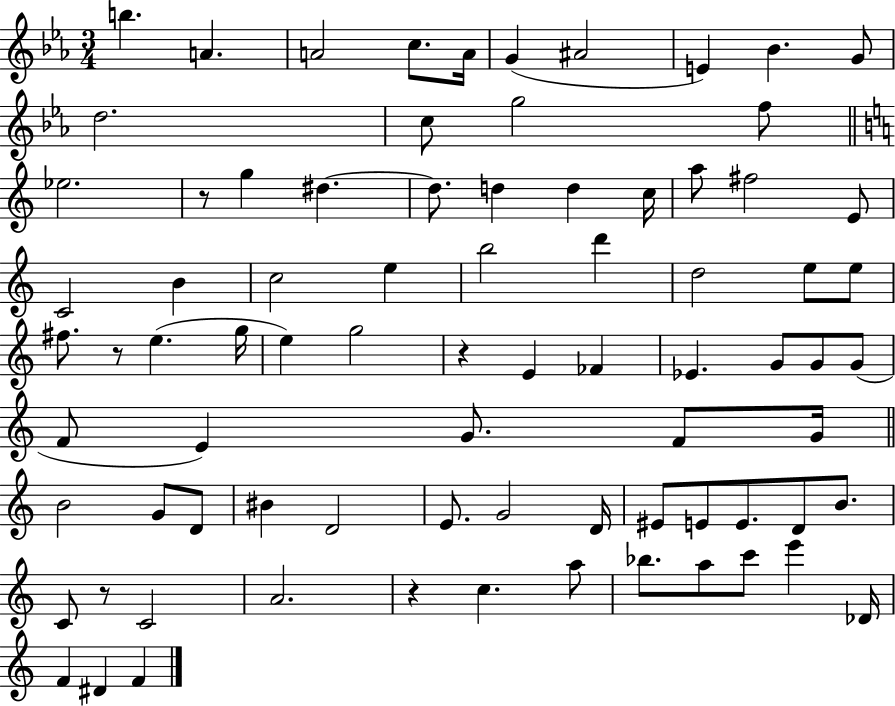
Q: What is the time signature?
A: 3/4